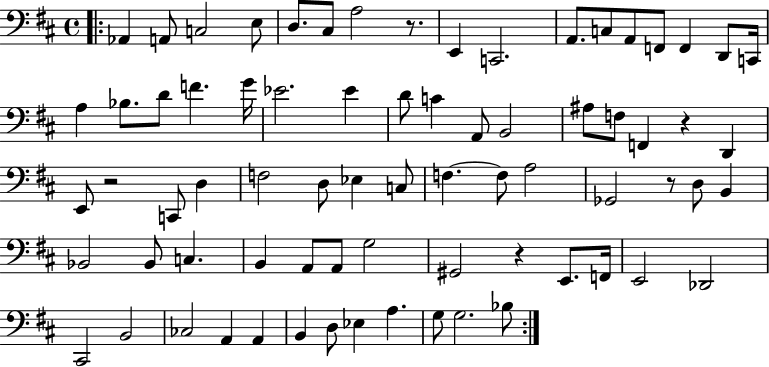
Ab2/q A2/e C3/h E3/e D3/e. C#3/e A3/h R/e. E2/q C2/h. A2/e. C3/e A2/e F2/e F2/q D2/e C2/s A3/q Bb3/e. D4/e F4/q. G4/s Eb4/h. Eb4/q D4/e C4/q A2/e B2/h A#3/e F3/e F2/q R/q D2/q E2/e R/h C2/e D3/q F3/h D3/e Eb3/q C3/e F3/q. F3/e A3/h Gb2/h R/e D3/e B2/q Bb2/h Bb2/e C3/q. B2/q A2/e A2/e G3/h G#2/h R/q E2/e. F2/s E2/h Db2/h C#2/h B2/h Cb3/h A2/q A2/q B2/q D3/e Eb3/q A3/q. G3/e G3/h. Bb3/e